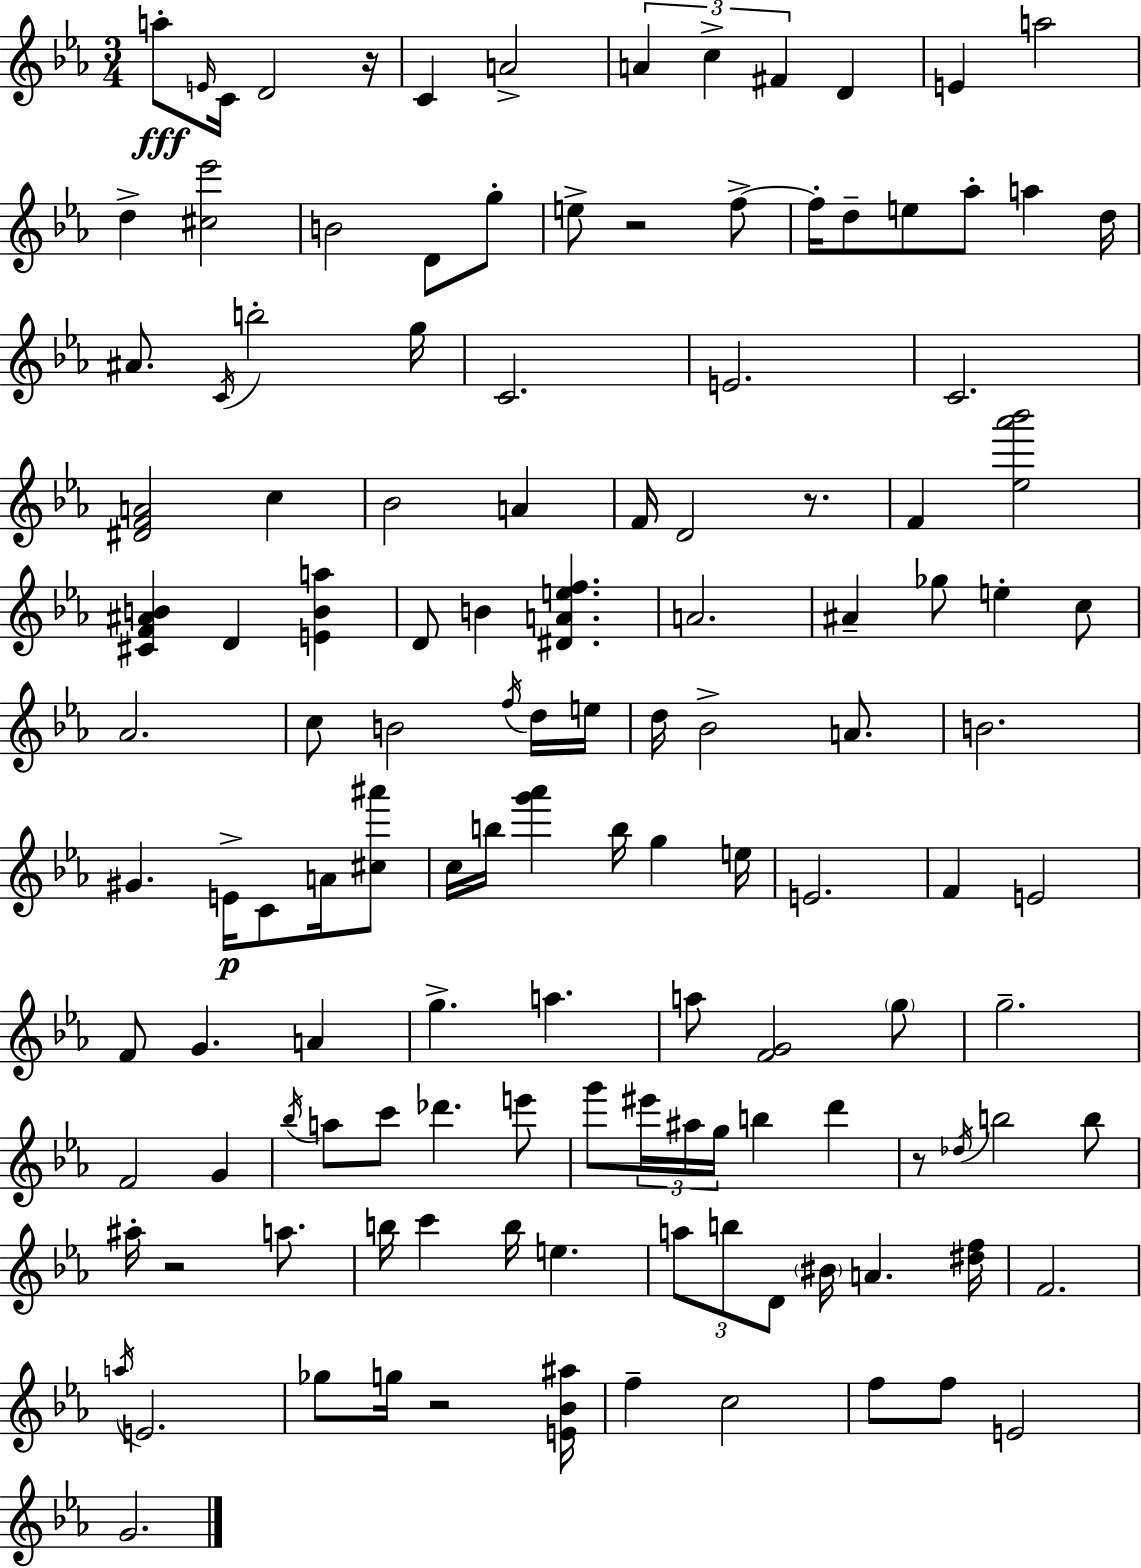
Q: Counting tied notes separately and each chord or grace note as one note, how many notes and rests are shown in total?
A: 130